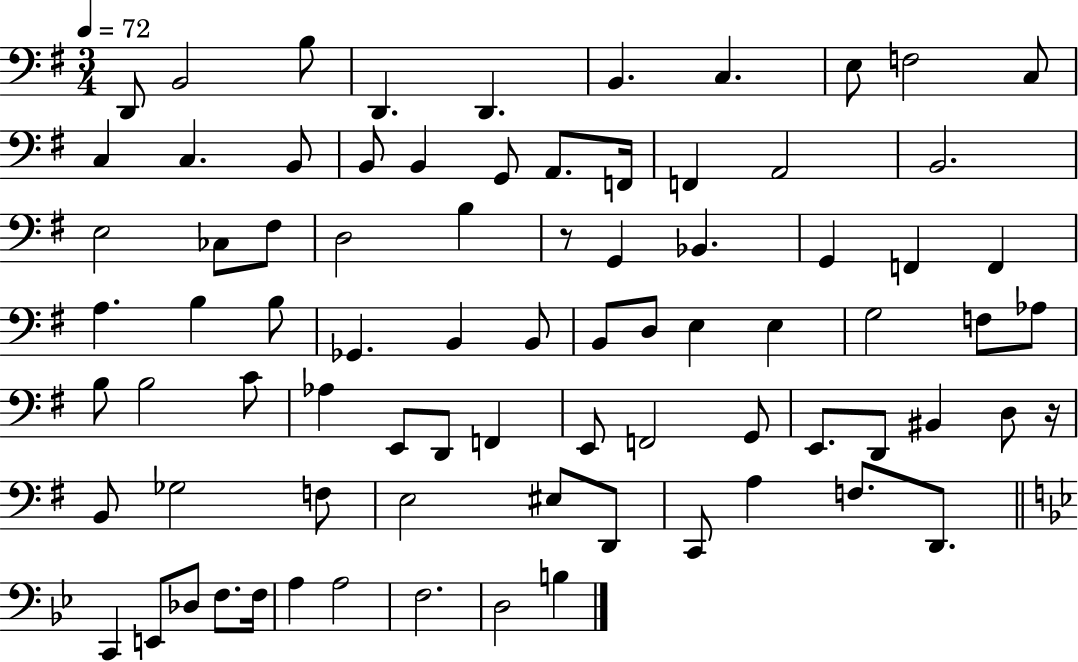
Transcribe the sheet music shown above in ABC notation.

X:1
T:
M:3/4
L:1/8
Q:1/4=72
K:G clef=bass
D,, B,,4 B, | D,,3 D,,3 | B,,3 C,3 | E, =F,4 C, |
C,2 C,3 B,, | B,, B,,2 G,, A,,3/2 =F,,/2 | =F,,2 A,,4 | B,,6 |
E,4 _C, F, | D,4 B,2 | z G,,2 _B,,3 | G,,2 =F,,2 =F,,2 |
A,3 B,2 B, | _G,,3 B,,2 B,, | B,, D, E,2 E,2 | G,4 =F, _A, |
B, B,4 C | _A,2 E,, D,, =F,,2 | E,, =F,,4 G,, | E,,3/2 D,, ^B,,2 D, z/2 |
B,, _G,4 =F, | E,4 ^E, D,, | C,, A,2 =F,3/2 D,,3/2 ||
K:Gm clef=bass
C,,2 =E,, _D, F,3/2 F,/2 | A,2 A,4 | F,6 | D,4 =B,2 |]